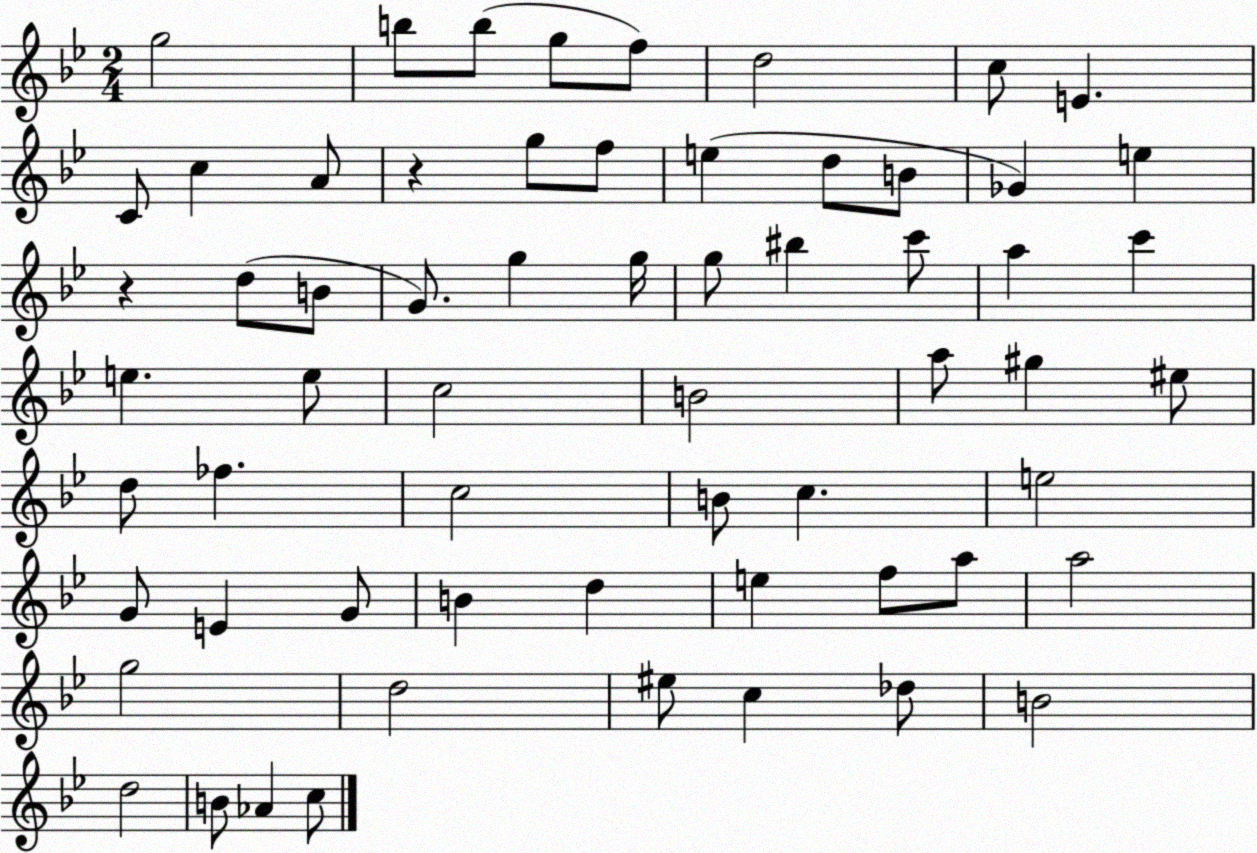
X:1
T:
M:2/4
L:1/8
K:Bb
g4 | =b (=b g f) | d4 | c =E3 |
C c2 A | z2 g f | (=e2 d =B | _G2) =e2 |
z2 (d =B | G3/2) g2 g/2 | g ^b2 c' | a2 c'2 |
=e3 =e | c4 | =B4 | a ^g2 ^e |
d _f3 | c4 | =B c3 | =e4 |
G =E2 G | =B2 d2 | =e2 f a | a4 |
g4 | d4 | ^e c2 _d | =B4 |
d4 | =B _A2 c |]